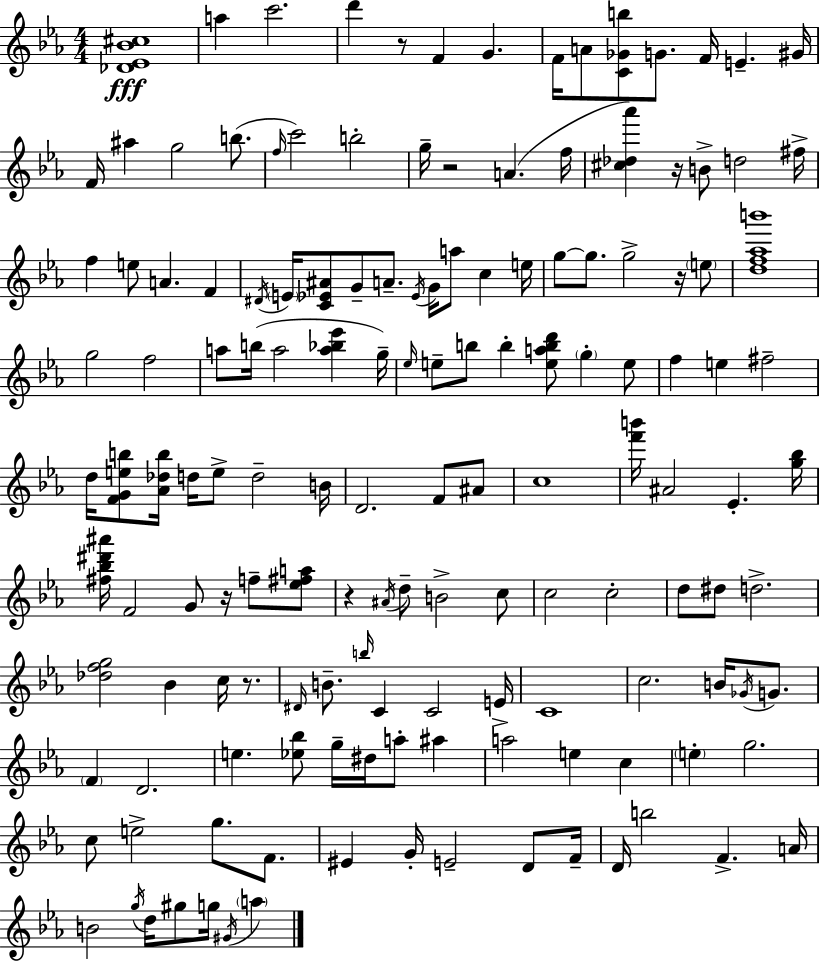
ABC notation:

X:1
T:
M:4/4
L:1/8
K:Cm
!fff![_DEB^c]8 | =a2 c'6 | d'2 z F2 G3 | F/2 =A [C_G=b] =G3/2 F/2 !tenuto!=E3 ^G/2 |
F/2 ^a2 g4 (=b3/2 | {f/2} c'4) .=b4 | !tenuto!g/2 z4 (=A3 f/2 | [^c_da']2) z/2 !accent!=B =d4 !accent!^f/2 |
f2 =e =A3 F2 | {/^D/2} =E/2 [C_E^A] !tenuto!G !tenuto!=A3/2 {/_E/2} G/2 =a c2 =e/2 | g- g3/2 !accent!g4 z/2 =e | [dfa=b']8 |
g4 f4 | =a (=b/2 =a4 [=a_be']2 !tenuto!g/2) | {e/2} !tenuto!=e =b .=b2 [=e=a=bd'] .g2 =e | f2 =e2 !tenuto!^f4 |
d/2 [FG=e=b] [A_d=b]/2 =d/2 !accent!=e !tenuto!=d4 =B/2 | D6 F ^A | c8 | [f'=b']/2 ^A4 .E3 [g_b]/2 |
[^fb^d'^a']/2 =F4 G z/2 !tenuto!=f [e^f=a] | z2 {/^A/2} !tenuto!d !accent!=B4 c | c4 .c4 | d ^d !accent!=d6 |
[_dfg]4 B2 c/2 z3/2 | {^D/2} !tenuto!=B3/2 {=b/2} C2 C4 !accent!=E/2 | C8 | c6 =B/2 {/_G/2} =G3/2 |
F2 D6 | =e3 [_eb] !tenuto!g/2 ^d/2 .=a ^a2 | =a4 =e2 c2 | .=e2 g6 |
c !accent!=e4 g3/2 F3/2 | ^E2 .G/2 !tenuto!=E4 D !tenuto!F/2 | D/2 =b4 !accent!F3 =A/2 | =B4 {/g/2} d/2 ^g =g/2 {/^G/2} =a2 |]